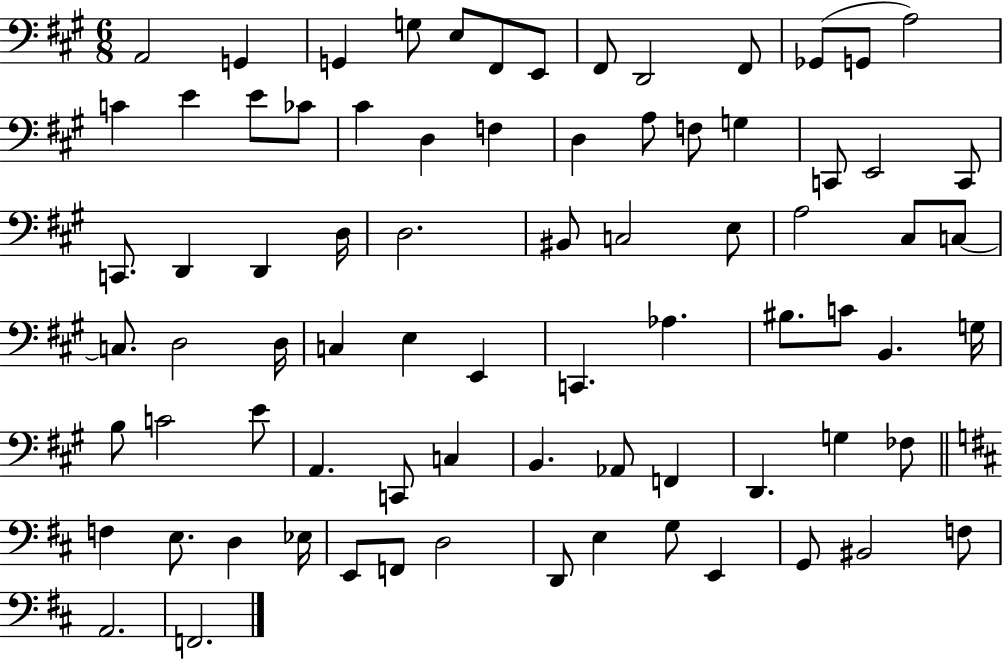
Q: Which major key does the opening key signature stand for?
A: A major